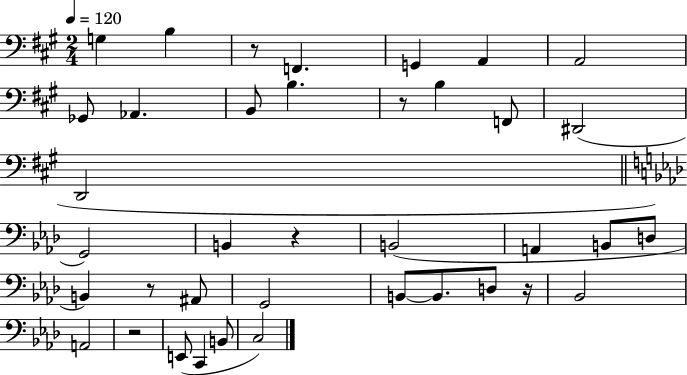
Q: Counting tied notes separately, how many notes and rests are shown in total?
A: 38